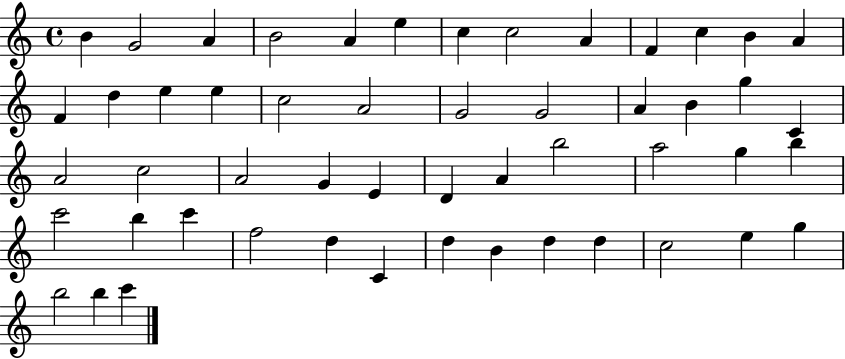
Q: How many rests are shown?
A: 0